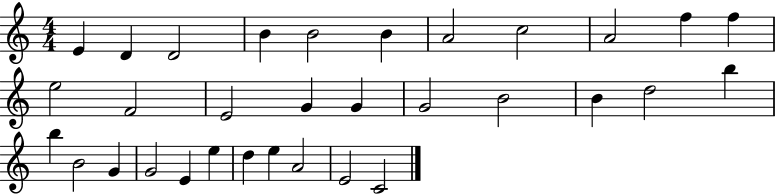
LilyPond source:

{
  \clef treble
  \numericTimeSignature
  \time 4/4
  \key c \major
  e'4 d'4 d'2 | b'4 b'2 b'4 | a'2 c''2 | a'2 f''4 f''4 | \break e''2 f'2 | e'2 g'4 g'4 | g'2 b'2 | b'4 d''2 b''4 | \break b''4 b'2 g'4 | g'2 e'4 e''4 | d''4 e''4 a'2 | e'2 c'2 | \break \bar "|."
}